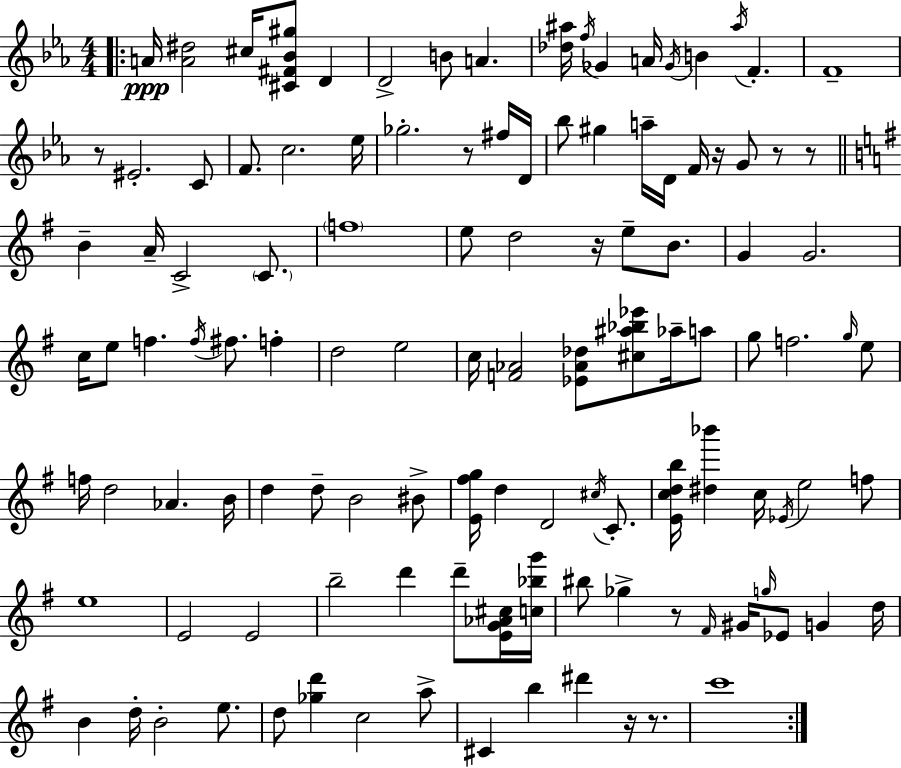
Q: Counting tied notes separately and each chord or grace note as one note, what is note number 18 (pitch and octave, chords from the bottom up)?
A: E#4